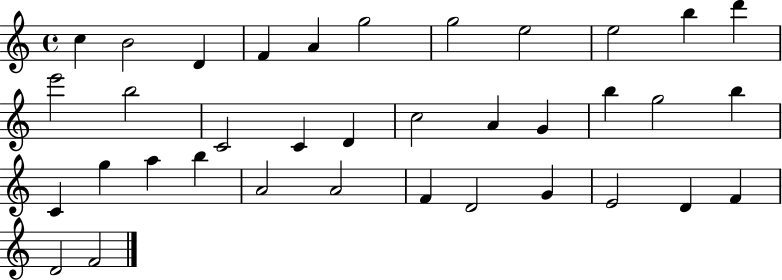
X:1
T:
M:C
L:1/8
K:C
c2 B4 D2 | F2 A2 g4 | g4 e4 | e4 b2 d'2 |
e'4 b4 | C4 C2 D2 | c4 A2 G2 | b2 g4 b2 |
C2 g2 a2 b2 | A4 A4 | F2 D4 G2 | E4 D2 F2 |
D4 F4 |]